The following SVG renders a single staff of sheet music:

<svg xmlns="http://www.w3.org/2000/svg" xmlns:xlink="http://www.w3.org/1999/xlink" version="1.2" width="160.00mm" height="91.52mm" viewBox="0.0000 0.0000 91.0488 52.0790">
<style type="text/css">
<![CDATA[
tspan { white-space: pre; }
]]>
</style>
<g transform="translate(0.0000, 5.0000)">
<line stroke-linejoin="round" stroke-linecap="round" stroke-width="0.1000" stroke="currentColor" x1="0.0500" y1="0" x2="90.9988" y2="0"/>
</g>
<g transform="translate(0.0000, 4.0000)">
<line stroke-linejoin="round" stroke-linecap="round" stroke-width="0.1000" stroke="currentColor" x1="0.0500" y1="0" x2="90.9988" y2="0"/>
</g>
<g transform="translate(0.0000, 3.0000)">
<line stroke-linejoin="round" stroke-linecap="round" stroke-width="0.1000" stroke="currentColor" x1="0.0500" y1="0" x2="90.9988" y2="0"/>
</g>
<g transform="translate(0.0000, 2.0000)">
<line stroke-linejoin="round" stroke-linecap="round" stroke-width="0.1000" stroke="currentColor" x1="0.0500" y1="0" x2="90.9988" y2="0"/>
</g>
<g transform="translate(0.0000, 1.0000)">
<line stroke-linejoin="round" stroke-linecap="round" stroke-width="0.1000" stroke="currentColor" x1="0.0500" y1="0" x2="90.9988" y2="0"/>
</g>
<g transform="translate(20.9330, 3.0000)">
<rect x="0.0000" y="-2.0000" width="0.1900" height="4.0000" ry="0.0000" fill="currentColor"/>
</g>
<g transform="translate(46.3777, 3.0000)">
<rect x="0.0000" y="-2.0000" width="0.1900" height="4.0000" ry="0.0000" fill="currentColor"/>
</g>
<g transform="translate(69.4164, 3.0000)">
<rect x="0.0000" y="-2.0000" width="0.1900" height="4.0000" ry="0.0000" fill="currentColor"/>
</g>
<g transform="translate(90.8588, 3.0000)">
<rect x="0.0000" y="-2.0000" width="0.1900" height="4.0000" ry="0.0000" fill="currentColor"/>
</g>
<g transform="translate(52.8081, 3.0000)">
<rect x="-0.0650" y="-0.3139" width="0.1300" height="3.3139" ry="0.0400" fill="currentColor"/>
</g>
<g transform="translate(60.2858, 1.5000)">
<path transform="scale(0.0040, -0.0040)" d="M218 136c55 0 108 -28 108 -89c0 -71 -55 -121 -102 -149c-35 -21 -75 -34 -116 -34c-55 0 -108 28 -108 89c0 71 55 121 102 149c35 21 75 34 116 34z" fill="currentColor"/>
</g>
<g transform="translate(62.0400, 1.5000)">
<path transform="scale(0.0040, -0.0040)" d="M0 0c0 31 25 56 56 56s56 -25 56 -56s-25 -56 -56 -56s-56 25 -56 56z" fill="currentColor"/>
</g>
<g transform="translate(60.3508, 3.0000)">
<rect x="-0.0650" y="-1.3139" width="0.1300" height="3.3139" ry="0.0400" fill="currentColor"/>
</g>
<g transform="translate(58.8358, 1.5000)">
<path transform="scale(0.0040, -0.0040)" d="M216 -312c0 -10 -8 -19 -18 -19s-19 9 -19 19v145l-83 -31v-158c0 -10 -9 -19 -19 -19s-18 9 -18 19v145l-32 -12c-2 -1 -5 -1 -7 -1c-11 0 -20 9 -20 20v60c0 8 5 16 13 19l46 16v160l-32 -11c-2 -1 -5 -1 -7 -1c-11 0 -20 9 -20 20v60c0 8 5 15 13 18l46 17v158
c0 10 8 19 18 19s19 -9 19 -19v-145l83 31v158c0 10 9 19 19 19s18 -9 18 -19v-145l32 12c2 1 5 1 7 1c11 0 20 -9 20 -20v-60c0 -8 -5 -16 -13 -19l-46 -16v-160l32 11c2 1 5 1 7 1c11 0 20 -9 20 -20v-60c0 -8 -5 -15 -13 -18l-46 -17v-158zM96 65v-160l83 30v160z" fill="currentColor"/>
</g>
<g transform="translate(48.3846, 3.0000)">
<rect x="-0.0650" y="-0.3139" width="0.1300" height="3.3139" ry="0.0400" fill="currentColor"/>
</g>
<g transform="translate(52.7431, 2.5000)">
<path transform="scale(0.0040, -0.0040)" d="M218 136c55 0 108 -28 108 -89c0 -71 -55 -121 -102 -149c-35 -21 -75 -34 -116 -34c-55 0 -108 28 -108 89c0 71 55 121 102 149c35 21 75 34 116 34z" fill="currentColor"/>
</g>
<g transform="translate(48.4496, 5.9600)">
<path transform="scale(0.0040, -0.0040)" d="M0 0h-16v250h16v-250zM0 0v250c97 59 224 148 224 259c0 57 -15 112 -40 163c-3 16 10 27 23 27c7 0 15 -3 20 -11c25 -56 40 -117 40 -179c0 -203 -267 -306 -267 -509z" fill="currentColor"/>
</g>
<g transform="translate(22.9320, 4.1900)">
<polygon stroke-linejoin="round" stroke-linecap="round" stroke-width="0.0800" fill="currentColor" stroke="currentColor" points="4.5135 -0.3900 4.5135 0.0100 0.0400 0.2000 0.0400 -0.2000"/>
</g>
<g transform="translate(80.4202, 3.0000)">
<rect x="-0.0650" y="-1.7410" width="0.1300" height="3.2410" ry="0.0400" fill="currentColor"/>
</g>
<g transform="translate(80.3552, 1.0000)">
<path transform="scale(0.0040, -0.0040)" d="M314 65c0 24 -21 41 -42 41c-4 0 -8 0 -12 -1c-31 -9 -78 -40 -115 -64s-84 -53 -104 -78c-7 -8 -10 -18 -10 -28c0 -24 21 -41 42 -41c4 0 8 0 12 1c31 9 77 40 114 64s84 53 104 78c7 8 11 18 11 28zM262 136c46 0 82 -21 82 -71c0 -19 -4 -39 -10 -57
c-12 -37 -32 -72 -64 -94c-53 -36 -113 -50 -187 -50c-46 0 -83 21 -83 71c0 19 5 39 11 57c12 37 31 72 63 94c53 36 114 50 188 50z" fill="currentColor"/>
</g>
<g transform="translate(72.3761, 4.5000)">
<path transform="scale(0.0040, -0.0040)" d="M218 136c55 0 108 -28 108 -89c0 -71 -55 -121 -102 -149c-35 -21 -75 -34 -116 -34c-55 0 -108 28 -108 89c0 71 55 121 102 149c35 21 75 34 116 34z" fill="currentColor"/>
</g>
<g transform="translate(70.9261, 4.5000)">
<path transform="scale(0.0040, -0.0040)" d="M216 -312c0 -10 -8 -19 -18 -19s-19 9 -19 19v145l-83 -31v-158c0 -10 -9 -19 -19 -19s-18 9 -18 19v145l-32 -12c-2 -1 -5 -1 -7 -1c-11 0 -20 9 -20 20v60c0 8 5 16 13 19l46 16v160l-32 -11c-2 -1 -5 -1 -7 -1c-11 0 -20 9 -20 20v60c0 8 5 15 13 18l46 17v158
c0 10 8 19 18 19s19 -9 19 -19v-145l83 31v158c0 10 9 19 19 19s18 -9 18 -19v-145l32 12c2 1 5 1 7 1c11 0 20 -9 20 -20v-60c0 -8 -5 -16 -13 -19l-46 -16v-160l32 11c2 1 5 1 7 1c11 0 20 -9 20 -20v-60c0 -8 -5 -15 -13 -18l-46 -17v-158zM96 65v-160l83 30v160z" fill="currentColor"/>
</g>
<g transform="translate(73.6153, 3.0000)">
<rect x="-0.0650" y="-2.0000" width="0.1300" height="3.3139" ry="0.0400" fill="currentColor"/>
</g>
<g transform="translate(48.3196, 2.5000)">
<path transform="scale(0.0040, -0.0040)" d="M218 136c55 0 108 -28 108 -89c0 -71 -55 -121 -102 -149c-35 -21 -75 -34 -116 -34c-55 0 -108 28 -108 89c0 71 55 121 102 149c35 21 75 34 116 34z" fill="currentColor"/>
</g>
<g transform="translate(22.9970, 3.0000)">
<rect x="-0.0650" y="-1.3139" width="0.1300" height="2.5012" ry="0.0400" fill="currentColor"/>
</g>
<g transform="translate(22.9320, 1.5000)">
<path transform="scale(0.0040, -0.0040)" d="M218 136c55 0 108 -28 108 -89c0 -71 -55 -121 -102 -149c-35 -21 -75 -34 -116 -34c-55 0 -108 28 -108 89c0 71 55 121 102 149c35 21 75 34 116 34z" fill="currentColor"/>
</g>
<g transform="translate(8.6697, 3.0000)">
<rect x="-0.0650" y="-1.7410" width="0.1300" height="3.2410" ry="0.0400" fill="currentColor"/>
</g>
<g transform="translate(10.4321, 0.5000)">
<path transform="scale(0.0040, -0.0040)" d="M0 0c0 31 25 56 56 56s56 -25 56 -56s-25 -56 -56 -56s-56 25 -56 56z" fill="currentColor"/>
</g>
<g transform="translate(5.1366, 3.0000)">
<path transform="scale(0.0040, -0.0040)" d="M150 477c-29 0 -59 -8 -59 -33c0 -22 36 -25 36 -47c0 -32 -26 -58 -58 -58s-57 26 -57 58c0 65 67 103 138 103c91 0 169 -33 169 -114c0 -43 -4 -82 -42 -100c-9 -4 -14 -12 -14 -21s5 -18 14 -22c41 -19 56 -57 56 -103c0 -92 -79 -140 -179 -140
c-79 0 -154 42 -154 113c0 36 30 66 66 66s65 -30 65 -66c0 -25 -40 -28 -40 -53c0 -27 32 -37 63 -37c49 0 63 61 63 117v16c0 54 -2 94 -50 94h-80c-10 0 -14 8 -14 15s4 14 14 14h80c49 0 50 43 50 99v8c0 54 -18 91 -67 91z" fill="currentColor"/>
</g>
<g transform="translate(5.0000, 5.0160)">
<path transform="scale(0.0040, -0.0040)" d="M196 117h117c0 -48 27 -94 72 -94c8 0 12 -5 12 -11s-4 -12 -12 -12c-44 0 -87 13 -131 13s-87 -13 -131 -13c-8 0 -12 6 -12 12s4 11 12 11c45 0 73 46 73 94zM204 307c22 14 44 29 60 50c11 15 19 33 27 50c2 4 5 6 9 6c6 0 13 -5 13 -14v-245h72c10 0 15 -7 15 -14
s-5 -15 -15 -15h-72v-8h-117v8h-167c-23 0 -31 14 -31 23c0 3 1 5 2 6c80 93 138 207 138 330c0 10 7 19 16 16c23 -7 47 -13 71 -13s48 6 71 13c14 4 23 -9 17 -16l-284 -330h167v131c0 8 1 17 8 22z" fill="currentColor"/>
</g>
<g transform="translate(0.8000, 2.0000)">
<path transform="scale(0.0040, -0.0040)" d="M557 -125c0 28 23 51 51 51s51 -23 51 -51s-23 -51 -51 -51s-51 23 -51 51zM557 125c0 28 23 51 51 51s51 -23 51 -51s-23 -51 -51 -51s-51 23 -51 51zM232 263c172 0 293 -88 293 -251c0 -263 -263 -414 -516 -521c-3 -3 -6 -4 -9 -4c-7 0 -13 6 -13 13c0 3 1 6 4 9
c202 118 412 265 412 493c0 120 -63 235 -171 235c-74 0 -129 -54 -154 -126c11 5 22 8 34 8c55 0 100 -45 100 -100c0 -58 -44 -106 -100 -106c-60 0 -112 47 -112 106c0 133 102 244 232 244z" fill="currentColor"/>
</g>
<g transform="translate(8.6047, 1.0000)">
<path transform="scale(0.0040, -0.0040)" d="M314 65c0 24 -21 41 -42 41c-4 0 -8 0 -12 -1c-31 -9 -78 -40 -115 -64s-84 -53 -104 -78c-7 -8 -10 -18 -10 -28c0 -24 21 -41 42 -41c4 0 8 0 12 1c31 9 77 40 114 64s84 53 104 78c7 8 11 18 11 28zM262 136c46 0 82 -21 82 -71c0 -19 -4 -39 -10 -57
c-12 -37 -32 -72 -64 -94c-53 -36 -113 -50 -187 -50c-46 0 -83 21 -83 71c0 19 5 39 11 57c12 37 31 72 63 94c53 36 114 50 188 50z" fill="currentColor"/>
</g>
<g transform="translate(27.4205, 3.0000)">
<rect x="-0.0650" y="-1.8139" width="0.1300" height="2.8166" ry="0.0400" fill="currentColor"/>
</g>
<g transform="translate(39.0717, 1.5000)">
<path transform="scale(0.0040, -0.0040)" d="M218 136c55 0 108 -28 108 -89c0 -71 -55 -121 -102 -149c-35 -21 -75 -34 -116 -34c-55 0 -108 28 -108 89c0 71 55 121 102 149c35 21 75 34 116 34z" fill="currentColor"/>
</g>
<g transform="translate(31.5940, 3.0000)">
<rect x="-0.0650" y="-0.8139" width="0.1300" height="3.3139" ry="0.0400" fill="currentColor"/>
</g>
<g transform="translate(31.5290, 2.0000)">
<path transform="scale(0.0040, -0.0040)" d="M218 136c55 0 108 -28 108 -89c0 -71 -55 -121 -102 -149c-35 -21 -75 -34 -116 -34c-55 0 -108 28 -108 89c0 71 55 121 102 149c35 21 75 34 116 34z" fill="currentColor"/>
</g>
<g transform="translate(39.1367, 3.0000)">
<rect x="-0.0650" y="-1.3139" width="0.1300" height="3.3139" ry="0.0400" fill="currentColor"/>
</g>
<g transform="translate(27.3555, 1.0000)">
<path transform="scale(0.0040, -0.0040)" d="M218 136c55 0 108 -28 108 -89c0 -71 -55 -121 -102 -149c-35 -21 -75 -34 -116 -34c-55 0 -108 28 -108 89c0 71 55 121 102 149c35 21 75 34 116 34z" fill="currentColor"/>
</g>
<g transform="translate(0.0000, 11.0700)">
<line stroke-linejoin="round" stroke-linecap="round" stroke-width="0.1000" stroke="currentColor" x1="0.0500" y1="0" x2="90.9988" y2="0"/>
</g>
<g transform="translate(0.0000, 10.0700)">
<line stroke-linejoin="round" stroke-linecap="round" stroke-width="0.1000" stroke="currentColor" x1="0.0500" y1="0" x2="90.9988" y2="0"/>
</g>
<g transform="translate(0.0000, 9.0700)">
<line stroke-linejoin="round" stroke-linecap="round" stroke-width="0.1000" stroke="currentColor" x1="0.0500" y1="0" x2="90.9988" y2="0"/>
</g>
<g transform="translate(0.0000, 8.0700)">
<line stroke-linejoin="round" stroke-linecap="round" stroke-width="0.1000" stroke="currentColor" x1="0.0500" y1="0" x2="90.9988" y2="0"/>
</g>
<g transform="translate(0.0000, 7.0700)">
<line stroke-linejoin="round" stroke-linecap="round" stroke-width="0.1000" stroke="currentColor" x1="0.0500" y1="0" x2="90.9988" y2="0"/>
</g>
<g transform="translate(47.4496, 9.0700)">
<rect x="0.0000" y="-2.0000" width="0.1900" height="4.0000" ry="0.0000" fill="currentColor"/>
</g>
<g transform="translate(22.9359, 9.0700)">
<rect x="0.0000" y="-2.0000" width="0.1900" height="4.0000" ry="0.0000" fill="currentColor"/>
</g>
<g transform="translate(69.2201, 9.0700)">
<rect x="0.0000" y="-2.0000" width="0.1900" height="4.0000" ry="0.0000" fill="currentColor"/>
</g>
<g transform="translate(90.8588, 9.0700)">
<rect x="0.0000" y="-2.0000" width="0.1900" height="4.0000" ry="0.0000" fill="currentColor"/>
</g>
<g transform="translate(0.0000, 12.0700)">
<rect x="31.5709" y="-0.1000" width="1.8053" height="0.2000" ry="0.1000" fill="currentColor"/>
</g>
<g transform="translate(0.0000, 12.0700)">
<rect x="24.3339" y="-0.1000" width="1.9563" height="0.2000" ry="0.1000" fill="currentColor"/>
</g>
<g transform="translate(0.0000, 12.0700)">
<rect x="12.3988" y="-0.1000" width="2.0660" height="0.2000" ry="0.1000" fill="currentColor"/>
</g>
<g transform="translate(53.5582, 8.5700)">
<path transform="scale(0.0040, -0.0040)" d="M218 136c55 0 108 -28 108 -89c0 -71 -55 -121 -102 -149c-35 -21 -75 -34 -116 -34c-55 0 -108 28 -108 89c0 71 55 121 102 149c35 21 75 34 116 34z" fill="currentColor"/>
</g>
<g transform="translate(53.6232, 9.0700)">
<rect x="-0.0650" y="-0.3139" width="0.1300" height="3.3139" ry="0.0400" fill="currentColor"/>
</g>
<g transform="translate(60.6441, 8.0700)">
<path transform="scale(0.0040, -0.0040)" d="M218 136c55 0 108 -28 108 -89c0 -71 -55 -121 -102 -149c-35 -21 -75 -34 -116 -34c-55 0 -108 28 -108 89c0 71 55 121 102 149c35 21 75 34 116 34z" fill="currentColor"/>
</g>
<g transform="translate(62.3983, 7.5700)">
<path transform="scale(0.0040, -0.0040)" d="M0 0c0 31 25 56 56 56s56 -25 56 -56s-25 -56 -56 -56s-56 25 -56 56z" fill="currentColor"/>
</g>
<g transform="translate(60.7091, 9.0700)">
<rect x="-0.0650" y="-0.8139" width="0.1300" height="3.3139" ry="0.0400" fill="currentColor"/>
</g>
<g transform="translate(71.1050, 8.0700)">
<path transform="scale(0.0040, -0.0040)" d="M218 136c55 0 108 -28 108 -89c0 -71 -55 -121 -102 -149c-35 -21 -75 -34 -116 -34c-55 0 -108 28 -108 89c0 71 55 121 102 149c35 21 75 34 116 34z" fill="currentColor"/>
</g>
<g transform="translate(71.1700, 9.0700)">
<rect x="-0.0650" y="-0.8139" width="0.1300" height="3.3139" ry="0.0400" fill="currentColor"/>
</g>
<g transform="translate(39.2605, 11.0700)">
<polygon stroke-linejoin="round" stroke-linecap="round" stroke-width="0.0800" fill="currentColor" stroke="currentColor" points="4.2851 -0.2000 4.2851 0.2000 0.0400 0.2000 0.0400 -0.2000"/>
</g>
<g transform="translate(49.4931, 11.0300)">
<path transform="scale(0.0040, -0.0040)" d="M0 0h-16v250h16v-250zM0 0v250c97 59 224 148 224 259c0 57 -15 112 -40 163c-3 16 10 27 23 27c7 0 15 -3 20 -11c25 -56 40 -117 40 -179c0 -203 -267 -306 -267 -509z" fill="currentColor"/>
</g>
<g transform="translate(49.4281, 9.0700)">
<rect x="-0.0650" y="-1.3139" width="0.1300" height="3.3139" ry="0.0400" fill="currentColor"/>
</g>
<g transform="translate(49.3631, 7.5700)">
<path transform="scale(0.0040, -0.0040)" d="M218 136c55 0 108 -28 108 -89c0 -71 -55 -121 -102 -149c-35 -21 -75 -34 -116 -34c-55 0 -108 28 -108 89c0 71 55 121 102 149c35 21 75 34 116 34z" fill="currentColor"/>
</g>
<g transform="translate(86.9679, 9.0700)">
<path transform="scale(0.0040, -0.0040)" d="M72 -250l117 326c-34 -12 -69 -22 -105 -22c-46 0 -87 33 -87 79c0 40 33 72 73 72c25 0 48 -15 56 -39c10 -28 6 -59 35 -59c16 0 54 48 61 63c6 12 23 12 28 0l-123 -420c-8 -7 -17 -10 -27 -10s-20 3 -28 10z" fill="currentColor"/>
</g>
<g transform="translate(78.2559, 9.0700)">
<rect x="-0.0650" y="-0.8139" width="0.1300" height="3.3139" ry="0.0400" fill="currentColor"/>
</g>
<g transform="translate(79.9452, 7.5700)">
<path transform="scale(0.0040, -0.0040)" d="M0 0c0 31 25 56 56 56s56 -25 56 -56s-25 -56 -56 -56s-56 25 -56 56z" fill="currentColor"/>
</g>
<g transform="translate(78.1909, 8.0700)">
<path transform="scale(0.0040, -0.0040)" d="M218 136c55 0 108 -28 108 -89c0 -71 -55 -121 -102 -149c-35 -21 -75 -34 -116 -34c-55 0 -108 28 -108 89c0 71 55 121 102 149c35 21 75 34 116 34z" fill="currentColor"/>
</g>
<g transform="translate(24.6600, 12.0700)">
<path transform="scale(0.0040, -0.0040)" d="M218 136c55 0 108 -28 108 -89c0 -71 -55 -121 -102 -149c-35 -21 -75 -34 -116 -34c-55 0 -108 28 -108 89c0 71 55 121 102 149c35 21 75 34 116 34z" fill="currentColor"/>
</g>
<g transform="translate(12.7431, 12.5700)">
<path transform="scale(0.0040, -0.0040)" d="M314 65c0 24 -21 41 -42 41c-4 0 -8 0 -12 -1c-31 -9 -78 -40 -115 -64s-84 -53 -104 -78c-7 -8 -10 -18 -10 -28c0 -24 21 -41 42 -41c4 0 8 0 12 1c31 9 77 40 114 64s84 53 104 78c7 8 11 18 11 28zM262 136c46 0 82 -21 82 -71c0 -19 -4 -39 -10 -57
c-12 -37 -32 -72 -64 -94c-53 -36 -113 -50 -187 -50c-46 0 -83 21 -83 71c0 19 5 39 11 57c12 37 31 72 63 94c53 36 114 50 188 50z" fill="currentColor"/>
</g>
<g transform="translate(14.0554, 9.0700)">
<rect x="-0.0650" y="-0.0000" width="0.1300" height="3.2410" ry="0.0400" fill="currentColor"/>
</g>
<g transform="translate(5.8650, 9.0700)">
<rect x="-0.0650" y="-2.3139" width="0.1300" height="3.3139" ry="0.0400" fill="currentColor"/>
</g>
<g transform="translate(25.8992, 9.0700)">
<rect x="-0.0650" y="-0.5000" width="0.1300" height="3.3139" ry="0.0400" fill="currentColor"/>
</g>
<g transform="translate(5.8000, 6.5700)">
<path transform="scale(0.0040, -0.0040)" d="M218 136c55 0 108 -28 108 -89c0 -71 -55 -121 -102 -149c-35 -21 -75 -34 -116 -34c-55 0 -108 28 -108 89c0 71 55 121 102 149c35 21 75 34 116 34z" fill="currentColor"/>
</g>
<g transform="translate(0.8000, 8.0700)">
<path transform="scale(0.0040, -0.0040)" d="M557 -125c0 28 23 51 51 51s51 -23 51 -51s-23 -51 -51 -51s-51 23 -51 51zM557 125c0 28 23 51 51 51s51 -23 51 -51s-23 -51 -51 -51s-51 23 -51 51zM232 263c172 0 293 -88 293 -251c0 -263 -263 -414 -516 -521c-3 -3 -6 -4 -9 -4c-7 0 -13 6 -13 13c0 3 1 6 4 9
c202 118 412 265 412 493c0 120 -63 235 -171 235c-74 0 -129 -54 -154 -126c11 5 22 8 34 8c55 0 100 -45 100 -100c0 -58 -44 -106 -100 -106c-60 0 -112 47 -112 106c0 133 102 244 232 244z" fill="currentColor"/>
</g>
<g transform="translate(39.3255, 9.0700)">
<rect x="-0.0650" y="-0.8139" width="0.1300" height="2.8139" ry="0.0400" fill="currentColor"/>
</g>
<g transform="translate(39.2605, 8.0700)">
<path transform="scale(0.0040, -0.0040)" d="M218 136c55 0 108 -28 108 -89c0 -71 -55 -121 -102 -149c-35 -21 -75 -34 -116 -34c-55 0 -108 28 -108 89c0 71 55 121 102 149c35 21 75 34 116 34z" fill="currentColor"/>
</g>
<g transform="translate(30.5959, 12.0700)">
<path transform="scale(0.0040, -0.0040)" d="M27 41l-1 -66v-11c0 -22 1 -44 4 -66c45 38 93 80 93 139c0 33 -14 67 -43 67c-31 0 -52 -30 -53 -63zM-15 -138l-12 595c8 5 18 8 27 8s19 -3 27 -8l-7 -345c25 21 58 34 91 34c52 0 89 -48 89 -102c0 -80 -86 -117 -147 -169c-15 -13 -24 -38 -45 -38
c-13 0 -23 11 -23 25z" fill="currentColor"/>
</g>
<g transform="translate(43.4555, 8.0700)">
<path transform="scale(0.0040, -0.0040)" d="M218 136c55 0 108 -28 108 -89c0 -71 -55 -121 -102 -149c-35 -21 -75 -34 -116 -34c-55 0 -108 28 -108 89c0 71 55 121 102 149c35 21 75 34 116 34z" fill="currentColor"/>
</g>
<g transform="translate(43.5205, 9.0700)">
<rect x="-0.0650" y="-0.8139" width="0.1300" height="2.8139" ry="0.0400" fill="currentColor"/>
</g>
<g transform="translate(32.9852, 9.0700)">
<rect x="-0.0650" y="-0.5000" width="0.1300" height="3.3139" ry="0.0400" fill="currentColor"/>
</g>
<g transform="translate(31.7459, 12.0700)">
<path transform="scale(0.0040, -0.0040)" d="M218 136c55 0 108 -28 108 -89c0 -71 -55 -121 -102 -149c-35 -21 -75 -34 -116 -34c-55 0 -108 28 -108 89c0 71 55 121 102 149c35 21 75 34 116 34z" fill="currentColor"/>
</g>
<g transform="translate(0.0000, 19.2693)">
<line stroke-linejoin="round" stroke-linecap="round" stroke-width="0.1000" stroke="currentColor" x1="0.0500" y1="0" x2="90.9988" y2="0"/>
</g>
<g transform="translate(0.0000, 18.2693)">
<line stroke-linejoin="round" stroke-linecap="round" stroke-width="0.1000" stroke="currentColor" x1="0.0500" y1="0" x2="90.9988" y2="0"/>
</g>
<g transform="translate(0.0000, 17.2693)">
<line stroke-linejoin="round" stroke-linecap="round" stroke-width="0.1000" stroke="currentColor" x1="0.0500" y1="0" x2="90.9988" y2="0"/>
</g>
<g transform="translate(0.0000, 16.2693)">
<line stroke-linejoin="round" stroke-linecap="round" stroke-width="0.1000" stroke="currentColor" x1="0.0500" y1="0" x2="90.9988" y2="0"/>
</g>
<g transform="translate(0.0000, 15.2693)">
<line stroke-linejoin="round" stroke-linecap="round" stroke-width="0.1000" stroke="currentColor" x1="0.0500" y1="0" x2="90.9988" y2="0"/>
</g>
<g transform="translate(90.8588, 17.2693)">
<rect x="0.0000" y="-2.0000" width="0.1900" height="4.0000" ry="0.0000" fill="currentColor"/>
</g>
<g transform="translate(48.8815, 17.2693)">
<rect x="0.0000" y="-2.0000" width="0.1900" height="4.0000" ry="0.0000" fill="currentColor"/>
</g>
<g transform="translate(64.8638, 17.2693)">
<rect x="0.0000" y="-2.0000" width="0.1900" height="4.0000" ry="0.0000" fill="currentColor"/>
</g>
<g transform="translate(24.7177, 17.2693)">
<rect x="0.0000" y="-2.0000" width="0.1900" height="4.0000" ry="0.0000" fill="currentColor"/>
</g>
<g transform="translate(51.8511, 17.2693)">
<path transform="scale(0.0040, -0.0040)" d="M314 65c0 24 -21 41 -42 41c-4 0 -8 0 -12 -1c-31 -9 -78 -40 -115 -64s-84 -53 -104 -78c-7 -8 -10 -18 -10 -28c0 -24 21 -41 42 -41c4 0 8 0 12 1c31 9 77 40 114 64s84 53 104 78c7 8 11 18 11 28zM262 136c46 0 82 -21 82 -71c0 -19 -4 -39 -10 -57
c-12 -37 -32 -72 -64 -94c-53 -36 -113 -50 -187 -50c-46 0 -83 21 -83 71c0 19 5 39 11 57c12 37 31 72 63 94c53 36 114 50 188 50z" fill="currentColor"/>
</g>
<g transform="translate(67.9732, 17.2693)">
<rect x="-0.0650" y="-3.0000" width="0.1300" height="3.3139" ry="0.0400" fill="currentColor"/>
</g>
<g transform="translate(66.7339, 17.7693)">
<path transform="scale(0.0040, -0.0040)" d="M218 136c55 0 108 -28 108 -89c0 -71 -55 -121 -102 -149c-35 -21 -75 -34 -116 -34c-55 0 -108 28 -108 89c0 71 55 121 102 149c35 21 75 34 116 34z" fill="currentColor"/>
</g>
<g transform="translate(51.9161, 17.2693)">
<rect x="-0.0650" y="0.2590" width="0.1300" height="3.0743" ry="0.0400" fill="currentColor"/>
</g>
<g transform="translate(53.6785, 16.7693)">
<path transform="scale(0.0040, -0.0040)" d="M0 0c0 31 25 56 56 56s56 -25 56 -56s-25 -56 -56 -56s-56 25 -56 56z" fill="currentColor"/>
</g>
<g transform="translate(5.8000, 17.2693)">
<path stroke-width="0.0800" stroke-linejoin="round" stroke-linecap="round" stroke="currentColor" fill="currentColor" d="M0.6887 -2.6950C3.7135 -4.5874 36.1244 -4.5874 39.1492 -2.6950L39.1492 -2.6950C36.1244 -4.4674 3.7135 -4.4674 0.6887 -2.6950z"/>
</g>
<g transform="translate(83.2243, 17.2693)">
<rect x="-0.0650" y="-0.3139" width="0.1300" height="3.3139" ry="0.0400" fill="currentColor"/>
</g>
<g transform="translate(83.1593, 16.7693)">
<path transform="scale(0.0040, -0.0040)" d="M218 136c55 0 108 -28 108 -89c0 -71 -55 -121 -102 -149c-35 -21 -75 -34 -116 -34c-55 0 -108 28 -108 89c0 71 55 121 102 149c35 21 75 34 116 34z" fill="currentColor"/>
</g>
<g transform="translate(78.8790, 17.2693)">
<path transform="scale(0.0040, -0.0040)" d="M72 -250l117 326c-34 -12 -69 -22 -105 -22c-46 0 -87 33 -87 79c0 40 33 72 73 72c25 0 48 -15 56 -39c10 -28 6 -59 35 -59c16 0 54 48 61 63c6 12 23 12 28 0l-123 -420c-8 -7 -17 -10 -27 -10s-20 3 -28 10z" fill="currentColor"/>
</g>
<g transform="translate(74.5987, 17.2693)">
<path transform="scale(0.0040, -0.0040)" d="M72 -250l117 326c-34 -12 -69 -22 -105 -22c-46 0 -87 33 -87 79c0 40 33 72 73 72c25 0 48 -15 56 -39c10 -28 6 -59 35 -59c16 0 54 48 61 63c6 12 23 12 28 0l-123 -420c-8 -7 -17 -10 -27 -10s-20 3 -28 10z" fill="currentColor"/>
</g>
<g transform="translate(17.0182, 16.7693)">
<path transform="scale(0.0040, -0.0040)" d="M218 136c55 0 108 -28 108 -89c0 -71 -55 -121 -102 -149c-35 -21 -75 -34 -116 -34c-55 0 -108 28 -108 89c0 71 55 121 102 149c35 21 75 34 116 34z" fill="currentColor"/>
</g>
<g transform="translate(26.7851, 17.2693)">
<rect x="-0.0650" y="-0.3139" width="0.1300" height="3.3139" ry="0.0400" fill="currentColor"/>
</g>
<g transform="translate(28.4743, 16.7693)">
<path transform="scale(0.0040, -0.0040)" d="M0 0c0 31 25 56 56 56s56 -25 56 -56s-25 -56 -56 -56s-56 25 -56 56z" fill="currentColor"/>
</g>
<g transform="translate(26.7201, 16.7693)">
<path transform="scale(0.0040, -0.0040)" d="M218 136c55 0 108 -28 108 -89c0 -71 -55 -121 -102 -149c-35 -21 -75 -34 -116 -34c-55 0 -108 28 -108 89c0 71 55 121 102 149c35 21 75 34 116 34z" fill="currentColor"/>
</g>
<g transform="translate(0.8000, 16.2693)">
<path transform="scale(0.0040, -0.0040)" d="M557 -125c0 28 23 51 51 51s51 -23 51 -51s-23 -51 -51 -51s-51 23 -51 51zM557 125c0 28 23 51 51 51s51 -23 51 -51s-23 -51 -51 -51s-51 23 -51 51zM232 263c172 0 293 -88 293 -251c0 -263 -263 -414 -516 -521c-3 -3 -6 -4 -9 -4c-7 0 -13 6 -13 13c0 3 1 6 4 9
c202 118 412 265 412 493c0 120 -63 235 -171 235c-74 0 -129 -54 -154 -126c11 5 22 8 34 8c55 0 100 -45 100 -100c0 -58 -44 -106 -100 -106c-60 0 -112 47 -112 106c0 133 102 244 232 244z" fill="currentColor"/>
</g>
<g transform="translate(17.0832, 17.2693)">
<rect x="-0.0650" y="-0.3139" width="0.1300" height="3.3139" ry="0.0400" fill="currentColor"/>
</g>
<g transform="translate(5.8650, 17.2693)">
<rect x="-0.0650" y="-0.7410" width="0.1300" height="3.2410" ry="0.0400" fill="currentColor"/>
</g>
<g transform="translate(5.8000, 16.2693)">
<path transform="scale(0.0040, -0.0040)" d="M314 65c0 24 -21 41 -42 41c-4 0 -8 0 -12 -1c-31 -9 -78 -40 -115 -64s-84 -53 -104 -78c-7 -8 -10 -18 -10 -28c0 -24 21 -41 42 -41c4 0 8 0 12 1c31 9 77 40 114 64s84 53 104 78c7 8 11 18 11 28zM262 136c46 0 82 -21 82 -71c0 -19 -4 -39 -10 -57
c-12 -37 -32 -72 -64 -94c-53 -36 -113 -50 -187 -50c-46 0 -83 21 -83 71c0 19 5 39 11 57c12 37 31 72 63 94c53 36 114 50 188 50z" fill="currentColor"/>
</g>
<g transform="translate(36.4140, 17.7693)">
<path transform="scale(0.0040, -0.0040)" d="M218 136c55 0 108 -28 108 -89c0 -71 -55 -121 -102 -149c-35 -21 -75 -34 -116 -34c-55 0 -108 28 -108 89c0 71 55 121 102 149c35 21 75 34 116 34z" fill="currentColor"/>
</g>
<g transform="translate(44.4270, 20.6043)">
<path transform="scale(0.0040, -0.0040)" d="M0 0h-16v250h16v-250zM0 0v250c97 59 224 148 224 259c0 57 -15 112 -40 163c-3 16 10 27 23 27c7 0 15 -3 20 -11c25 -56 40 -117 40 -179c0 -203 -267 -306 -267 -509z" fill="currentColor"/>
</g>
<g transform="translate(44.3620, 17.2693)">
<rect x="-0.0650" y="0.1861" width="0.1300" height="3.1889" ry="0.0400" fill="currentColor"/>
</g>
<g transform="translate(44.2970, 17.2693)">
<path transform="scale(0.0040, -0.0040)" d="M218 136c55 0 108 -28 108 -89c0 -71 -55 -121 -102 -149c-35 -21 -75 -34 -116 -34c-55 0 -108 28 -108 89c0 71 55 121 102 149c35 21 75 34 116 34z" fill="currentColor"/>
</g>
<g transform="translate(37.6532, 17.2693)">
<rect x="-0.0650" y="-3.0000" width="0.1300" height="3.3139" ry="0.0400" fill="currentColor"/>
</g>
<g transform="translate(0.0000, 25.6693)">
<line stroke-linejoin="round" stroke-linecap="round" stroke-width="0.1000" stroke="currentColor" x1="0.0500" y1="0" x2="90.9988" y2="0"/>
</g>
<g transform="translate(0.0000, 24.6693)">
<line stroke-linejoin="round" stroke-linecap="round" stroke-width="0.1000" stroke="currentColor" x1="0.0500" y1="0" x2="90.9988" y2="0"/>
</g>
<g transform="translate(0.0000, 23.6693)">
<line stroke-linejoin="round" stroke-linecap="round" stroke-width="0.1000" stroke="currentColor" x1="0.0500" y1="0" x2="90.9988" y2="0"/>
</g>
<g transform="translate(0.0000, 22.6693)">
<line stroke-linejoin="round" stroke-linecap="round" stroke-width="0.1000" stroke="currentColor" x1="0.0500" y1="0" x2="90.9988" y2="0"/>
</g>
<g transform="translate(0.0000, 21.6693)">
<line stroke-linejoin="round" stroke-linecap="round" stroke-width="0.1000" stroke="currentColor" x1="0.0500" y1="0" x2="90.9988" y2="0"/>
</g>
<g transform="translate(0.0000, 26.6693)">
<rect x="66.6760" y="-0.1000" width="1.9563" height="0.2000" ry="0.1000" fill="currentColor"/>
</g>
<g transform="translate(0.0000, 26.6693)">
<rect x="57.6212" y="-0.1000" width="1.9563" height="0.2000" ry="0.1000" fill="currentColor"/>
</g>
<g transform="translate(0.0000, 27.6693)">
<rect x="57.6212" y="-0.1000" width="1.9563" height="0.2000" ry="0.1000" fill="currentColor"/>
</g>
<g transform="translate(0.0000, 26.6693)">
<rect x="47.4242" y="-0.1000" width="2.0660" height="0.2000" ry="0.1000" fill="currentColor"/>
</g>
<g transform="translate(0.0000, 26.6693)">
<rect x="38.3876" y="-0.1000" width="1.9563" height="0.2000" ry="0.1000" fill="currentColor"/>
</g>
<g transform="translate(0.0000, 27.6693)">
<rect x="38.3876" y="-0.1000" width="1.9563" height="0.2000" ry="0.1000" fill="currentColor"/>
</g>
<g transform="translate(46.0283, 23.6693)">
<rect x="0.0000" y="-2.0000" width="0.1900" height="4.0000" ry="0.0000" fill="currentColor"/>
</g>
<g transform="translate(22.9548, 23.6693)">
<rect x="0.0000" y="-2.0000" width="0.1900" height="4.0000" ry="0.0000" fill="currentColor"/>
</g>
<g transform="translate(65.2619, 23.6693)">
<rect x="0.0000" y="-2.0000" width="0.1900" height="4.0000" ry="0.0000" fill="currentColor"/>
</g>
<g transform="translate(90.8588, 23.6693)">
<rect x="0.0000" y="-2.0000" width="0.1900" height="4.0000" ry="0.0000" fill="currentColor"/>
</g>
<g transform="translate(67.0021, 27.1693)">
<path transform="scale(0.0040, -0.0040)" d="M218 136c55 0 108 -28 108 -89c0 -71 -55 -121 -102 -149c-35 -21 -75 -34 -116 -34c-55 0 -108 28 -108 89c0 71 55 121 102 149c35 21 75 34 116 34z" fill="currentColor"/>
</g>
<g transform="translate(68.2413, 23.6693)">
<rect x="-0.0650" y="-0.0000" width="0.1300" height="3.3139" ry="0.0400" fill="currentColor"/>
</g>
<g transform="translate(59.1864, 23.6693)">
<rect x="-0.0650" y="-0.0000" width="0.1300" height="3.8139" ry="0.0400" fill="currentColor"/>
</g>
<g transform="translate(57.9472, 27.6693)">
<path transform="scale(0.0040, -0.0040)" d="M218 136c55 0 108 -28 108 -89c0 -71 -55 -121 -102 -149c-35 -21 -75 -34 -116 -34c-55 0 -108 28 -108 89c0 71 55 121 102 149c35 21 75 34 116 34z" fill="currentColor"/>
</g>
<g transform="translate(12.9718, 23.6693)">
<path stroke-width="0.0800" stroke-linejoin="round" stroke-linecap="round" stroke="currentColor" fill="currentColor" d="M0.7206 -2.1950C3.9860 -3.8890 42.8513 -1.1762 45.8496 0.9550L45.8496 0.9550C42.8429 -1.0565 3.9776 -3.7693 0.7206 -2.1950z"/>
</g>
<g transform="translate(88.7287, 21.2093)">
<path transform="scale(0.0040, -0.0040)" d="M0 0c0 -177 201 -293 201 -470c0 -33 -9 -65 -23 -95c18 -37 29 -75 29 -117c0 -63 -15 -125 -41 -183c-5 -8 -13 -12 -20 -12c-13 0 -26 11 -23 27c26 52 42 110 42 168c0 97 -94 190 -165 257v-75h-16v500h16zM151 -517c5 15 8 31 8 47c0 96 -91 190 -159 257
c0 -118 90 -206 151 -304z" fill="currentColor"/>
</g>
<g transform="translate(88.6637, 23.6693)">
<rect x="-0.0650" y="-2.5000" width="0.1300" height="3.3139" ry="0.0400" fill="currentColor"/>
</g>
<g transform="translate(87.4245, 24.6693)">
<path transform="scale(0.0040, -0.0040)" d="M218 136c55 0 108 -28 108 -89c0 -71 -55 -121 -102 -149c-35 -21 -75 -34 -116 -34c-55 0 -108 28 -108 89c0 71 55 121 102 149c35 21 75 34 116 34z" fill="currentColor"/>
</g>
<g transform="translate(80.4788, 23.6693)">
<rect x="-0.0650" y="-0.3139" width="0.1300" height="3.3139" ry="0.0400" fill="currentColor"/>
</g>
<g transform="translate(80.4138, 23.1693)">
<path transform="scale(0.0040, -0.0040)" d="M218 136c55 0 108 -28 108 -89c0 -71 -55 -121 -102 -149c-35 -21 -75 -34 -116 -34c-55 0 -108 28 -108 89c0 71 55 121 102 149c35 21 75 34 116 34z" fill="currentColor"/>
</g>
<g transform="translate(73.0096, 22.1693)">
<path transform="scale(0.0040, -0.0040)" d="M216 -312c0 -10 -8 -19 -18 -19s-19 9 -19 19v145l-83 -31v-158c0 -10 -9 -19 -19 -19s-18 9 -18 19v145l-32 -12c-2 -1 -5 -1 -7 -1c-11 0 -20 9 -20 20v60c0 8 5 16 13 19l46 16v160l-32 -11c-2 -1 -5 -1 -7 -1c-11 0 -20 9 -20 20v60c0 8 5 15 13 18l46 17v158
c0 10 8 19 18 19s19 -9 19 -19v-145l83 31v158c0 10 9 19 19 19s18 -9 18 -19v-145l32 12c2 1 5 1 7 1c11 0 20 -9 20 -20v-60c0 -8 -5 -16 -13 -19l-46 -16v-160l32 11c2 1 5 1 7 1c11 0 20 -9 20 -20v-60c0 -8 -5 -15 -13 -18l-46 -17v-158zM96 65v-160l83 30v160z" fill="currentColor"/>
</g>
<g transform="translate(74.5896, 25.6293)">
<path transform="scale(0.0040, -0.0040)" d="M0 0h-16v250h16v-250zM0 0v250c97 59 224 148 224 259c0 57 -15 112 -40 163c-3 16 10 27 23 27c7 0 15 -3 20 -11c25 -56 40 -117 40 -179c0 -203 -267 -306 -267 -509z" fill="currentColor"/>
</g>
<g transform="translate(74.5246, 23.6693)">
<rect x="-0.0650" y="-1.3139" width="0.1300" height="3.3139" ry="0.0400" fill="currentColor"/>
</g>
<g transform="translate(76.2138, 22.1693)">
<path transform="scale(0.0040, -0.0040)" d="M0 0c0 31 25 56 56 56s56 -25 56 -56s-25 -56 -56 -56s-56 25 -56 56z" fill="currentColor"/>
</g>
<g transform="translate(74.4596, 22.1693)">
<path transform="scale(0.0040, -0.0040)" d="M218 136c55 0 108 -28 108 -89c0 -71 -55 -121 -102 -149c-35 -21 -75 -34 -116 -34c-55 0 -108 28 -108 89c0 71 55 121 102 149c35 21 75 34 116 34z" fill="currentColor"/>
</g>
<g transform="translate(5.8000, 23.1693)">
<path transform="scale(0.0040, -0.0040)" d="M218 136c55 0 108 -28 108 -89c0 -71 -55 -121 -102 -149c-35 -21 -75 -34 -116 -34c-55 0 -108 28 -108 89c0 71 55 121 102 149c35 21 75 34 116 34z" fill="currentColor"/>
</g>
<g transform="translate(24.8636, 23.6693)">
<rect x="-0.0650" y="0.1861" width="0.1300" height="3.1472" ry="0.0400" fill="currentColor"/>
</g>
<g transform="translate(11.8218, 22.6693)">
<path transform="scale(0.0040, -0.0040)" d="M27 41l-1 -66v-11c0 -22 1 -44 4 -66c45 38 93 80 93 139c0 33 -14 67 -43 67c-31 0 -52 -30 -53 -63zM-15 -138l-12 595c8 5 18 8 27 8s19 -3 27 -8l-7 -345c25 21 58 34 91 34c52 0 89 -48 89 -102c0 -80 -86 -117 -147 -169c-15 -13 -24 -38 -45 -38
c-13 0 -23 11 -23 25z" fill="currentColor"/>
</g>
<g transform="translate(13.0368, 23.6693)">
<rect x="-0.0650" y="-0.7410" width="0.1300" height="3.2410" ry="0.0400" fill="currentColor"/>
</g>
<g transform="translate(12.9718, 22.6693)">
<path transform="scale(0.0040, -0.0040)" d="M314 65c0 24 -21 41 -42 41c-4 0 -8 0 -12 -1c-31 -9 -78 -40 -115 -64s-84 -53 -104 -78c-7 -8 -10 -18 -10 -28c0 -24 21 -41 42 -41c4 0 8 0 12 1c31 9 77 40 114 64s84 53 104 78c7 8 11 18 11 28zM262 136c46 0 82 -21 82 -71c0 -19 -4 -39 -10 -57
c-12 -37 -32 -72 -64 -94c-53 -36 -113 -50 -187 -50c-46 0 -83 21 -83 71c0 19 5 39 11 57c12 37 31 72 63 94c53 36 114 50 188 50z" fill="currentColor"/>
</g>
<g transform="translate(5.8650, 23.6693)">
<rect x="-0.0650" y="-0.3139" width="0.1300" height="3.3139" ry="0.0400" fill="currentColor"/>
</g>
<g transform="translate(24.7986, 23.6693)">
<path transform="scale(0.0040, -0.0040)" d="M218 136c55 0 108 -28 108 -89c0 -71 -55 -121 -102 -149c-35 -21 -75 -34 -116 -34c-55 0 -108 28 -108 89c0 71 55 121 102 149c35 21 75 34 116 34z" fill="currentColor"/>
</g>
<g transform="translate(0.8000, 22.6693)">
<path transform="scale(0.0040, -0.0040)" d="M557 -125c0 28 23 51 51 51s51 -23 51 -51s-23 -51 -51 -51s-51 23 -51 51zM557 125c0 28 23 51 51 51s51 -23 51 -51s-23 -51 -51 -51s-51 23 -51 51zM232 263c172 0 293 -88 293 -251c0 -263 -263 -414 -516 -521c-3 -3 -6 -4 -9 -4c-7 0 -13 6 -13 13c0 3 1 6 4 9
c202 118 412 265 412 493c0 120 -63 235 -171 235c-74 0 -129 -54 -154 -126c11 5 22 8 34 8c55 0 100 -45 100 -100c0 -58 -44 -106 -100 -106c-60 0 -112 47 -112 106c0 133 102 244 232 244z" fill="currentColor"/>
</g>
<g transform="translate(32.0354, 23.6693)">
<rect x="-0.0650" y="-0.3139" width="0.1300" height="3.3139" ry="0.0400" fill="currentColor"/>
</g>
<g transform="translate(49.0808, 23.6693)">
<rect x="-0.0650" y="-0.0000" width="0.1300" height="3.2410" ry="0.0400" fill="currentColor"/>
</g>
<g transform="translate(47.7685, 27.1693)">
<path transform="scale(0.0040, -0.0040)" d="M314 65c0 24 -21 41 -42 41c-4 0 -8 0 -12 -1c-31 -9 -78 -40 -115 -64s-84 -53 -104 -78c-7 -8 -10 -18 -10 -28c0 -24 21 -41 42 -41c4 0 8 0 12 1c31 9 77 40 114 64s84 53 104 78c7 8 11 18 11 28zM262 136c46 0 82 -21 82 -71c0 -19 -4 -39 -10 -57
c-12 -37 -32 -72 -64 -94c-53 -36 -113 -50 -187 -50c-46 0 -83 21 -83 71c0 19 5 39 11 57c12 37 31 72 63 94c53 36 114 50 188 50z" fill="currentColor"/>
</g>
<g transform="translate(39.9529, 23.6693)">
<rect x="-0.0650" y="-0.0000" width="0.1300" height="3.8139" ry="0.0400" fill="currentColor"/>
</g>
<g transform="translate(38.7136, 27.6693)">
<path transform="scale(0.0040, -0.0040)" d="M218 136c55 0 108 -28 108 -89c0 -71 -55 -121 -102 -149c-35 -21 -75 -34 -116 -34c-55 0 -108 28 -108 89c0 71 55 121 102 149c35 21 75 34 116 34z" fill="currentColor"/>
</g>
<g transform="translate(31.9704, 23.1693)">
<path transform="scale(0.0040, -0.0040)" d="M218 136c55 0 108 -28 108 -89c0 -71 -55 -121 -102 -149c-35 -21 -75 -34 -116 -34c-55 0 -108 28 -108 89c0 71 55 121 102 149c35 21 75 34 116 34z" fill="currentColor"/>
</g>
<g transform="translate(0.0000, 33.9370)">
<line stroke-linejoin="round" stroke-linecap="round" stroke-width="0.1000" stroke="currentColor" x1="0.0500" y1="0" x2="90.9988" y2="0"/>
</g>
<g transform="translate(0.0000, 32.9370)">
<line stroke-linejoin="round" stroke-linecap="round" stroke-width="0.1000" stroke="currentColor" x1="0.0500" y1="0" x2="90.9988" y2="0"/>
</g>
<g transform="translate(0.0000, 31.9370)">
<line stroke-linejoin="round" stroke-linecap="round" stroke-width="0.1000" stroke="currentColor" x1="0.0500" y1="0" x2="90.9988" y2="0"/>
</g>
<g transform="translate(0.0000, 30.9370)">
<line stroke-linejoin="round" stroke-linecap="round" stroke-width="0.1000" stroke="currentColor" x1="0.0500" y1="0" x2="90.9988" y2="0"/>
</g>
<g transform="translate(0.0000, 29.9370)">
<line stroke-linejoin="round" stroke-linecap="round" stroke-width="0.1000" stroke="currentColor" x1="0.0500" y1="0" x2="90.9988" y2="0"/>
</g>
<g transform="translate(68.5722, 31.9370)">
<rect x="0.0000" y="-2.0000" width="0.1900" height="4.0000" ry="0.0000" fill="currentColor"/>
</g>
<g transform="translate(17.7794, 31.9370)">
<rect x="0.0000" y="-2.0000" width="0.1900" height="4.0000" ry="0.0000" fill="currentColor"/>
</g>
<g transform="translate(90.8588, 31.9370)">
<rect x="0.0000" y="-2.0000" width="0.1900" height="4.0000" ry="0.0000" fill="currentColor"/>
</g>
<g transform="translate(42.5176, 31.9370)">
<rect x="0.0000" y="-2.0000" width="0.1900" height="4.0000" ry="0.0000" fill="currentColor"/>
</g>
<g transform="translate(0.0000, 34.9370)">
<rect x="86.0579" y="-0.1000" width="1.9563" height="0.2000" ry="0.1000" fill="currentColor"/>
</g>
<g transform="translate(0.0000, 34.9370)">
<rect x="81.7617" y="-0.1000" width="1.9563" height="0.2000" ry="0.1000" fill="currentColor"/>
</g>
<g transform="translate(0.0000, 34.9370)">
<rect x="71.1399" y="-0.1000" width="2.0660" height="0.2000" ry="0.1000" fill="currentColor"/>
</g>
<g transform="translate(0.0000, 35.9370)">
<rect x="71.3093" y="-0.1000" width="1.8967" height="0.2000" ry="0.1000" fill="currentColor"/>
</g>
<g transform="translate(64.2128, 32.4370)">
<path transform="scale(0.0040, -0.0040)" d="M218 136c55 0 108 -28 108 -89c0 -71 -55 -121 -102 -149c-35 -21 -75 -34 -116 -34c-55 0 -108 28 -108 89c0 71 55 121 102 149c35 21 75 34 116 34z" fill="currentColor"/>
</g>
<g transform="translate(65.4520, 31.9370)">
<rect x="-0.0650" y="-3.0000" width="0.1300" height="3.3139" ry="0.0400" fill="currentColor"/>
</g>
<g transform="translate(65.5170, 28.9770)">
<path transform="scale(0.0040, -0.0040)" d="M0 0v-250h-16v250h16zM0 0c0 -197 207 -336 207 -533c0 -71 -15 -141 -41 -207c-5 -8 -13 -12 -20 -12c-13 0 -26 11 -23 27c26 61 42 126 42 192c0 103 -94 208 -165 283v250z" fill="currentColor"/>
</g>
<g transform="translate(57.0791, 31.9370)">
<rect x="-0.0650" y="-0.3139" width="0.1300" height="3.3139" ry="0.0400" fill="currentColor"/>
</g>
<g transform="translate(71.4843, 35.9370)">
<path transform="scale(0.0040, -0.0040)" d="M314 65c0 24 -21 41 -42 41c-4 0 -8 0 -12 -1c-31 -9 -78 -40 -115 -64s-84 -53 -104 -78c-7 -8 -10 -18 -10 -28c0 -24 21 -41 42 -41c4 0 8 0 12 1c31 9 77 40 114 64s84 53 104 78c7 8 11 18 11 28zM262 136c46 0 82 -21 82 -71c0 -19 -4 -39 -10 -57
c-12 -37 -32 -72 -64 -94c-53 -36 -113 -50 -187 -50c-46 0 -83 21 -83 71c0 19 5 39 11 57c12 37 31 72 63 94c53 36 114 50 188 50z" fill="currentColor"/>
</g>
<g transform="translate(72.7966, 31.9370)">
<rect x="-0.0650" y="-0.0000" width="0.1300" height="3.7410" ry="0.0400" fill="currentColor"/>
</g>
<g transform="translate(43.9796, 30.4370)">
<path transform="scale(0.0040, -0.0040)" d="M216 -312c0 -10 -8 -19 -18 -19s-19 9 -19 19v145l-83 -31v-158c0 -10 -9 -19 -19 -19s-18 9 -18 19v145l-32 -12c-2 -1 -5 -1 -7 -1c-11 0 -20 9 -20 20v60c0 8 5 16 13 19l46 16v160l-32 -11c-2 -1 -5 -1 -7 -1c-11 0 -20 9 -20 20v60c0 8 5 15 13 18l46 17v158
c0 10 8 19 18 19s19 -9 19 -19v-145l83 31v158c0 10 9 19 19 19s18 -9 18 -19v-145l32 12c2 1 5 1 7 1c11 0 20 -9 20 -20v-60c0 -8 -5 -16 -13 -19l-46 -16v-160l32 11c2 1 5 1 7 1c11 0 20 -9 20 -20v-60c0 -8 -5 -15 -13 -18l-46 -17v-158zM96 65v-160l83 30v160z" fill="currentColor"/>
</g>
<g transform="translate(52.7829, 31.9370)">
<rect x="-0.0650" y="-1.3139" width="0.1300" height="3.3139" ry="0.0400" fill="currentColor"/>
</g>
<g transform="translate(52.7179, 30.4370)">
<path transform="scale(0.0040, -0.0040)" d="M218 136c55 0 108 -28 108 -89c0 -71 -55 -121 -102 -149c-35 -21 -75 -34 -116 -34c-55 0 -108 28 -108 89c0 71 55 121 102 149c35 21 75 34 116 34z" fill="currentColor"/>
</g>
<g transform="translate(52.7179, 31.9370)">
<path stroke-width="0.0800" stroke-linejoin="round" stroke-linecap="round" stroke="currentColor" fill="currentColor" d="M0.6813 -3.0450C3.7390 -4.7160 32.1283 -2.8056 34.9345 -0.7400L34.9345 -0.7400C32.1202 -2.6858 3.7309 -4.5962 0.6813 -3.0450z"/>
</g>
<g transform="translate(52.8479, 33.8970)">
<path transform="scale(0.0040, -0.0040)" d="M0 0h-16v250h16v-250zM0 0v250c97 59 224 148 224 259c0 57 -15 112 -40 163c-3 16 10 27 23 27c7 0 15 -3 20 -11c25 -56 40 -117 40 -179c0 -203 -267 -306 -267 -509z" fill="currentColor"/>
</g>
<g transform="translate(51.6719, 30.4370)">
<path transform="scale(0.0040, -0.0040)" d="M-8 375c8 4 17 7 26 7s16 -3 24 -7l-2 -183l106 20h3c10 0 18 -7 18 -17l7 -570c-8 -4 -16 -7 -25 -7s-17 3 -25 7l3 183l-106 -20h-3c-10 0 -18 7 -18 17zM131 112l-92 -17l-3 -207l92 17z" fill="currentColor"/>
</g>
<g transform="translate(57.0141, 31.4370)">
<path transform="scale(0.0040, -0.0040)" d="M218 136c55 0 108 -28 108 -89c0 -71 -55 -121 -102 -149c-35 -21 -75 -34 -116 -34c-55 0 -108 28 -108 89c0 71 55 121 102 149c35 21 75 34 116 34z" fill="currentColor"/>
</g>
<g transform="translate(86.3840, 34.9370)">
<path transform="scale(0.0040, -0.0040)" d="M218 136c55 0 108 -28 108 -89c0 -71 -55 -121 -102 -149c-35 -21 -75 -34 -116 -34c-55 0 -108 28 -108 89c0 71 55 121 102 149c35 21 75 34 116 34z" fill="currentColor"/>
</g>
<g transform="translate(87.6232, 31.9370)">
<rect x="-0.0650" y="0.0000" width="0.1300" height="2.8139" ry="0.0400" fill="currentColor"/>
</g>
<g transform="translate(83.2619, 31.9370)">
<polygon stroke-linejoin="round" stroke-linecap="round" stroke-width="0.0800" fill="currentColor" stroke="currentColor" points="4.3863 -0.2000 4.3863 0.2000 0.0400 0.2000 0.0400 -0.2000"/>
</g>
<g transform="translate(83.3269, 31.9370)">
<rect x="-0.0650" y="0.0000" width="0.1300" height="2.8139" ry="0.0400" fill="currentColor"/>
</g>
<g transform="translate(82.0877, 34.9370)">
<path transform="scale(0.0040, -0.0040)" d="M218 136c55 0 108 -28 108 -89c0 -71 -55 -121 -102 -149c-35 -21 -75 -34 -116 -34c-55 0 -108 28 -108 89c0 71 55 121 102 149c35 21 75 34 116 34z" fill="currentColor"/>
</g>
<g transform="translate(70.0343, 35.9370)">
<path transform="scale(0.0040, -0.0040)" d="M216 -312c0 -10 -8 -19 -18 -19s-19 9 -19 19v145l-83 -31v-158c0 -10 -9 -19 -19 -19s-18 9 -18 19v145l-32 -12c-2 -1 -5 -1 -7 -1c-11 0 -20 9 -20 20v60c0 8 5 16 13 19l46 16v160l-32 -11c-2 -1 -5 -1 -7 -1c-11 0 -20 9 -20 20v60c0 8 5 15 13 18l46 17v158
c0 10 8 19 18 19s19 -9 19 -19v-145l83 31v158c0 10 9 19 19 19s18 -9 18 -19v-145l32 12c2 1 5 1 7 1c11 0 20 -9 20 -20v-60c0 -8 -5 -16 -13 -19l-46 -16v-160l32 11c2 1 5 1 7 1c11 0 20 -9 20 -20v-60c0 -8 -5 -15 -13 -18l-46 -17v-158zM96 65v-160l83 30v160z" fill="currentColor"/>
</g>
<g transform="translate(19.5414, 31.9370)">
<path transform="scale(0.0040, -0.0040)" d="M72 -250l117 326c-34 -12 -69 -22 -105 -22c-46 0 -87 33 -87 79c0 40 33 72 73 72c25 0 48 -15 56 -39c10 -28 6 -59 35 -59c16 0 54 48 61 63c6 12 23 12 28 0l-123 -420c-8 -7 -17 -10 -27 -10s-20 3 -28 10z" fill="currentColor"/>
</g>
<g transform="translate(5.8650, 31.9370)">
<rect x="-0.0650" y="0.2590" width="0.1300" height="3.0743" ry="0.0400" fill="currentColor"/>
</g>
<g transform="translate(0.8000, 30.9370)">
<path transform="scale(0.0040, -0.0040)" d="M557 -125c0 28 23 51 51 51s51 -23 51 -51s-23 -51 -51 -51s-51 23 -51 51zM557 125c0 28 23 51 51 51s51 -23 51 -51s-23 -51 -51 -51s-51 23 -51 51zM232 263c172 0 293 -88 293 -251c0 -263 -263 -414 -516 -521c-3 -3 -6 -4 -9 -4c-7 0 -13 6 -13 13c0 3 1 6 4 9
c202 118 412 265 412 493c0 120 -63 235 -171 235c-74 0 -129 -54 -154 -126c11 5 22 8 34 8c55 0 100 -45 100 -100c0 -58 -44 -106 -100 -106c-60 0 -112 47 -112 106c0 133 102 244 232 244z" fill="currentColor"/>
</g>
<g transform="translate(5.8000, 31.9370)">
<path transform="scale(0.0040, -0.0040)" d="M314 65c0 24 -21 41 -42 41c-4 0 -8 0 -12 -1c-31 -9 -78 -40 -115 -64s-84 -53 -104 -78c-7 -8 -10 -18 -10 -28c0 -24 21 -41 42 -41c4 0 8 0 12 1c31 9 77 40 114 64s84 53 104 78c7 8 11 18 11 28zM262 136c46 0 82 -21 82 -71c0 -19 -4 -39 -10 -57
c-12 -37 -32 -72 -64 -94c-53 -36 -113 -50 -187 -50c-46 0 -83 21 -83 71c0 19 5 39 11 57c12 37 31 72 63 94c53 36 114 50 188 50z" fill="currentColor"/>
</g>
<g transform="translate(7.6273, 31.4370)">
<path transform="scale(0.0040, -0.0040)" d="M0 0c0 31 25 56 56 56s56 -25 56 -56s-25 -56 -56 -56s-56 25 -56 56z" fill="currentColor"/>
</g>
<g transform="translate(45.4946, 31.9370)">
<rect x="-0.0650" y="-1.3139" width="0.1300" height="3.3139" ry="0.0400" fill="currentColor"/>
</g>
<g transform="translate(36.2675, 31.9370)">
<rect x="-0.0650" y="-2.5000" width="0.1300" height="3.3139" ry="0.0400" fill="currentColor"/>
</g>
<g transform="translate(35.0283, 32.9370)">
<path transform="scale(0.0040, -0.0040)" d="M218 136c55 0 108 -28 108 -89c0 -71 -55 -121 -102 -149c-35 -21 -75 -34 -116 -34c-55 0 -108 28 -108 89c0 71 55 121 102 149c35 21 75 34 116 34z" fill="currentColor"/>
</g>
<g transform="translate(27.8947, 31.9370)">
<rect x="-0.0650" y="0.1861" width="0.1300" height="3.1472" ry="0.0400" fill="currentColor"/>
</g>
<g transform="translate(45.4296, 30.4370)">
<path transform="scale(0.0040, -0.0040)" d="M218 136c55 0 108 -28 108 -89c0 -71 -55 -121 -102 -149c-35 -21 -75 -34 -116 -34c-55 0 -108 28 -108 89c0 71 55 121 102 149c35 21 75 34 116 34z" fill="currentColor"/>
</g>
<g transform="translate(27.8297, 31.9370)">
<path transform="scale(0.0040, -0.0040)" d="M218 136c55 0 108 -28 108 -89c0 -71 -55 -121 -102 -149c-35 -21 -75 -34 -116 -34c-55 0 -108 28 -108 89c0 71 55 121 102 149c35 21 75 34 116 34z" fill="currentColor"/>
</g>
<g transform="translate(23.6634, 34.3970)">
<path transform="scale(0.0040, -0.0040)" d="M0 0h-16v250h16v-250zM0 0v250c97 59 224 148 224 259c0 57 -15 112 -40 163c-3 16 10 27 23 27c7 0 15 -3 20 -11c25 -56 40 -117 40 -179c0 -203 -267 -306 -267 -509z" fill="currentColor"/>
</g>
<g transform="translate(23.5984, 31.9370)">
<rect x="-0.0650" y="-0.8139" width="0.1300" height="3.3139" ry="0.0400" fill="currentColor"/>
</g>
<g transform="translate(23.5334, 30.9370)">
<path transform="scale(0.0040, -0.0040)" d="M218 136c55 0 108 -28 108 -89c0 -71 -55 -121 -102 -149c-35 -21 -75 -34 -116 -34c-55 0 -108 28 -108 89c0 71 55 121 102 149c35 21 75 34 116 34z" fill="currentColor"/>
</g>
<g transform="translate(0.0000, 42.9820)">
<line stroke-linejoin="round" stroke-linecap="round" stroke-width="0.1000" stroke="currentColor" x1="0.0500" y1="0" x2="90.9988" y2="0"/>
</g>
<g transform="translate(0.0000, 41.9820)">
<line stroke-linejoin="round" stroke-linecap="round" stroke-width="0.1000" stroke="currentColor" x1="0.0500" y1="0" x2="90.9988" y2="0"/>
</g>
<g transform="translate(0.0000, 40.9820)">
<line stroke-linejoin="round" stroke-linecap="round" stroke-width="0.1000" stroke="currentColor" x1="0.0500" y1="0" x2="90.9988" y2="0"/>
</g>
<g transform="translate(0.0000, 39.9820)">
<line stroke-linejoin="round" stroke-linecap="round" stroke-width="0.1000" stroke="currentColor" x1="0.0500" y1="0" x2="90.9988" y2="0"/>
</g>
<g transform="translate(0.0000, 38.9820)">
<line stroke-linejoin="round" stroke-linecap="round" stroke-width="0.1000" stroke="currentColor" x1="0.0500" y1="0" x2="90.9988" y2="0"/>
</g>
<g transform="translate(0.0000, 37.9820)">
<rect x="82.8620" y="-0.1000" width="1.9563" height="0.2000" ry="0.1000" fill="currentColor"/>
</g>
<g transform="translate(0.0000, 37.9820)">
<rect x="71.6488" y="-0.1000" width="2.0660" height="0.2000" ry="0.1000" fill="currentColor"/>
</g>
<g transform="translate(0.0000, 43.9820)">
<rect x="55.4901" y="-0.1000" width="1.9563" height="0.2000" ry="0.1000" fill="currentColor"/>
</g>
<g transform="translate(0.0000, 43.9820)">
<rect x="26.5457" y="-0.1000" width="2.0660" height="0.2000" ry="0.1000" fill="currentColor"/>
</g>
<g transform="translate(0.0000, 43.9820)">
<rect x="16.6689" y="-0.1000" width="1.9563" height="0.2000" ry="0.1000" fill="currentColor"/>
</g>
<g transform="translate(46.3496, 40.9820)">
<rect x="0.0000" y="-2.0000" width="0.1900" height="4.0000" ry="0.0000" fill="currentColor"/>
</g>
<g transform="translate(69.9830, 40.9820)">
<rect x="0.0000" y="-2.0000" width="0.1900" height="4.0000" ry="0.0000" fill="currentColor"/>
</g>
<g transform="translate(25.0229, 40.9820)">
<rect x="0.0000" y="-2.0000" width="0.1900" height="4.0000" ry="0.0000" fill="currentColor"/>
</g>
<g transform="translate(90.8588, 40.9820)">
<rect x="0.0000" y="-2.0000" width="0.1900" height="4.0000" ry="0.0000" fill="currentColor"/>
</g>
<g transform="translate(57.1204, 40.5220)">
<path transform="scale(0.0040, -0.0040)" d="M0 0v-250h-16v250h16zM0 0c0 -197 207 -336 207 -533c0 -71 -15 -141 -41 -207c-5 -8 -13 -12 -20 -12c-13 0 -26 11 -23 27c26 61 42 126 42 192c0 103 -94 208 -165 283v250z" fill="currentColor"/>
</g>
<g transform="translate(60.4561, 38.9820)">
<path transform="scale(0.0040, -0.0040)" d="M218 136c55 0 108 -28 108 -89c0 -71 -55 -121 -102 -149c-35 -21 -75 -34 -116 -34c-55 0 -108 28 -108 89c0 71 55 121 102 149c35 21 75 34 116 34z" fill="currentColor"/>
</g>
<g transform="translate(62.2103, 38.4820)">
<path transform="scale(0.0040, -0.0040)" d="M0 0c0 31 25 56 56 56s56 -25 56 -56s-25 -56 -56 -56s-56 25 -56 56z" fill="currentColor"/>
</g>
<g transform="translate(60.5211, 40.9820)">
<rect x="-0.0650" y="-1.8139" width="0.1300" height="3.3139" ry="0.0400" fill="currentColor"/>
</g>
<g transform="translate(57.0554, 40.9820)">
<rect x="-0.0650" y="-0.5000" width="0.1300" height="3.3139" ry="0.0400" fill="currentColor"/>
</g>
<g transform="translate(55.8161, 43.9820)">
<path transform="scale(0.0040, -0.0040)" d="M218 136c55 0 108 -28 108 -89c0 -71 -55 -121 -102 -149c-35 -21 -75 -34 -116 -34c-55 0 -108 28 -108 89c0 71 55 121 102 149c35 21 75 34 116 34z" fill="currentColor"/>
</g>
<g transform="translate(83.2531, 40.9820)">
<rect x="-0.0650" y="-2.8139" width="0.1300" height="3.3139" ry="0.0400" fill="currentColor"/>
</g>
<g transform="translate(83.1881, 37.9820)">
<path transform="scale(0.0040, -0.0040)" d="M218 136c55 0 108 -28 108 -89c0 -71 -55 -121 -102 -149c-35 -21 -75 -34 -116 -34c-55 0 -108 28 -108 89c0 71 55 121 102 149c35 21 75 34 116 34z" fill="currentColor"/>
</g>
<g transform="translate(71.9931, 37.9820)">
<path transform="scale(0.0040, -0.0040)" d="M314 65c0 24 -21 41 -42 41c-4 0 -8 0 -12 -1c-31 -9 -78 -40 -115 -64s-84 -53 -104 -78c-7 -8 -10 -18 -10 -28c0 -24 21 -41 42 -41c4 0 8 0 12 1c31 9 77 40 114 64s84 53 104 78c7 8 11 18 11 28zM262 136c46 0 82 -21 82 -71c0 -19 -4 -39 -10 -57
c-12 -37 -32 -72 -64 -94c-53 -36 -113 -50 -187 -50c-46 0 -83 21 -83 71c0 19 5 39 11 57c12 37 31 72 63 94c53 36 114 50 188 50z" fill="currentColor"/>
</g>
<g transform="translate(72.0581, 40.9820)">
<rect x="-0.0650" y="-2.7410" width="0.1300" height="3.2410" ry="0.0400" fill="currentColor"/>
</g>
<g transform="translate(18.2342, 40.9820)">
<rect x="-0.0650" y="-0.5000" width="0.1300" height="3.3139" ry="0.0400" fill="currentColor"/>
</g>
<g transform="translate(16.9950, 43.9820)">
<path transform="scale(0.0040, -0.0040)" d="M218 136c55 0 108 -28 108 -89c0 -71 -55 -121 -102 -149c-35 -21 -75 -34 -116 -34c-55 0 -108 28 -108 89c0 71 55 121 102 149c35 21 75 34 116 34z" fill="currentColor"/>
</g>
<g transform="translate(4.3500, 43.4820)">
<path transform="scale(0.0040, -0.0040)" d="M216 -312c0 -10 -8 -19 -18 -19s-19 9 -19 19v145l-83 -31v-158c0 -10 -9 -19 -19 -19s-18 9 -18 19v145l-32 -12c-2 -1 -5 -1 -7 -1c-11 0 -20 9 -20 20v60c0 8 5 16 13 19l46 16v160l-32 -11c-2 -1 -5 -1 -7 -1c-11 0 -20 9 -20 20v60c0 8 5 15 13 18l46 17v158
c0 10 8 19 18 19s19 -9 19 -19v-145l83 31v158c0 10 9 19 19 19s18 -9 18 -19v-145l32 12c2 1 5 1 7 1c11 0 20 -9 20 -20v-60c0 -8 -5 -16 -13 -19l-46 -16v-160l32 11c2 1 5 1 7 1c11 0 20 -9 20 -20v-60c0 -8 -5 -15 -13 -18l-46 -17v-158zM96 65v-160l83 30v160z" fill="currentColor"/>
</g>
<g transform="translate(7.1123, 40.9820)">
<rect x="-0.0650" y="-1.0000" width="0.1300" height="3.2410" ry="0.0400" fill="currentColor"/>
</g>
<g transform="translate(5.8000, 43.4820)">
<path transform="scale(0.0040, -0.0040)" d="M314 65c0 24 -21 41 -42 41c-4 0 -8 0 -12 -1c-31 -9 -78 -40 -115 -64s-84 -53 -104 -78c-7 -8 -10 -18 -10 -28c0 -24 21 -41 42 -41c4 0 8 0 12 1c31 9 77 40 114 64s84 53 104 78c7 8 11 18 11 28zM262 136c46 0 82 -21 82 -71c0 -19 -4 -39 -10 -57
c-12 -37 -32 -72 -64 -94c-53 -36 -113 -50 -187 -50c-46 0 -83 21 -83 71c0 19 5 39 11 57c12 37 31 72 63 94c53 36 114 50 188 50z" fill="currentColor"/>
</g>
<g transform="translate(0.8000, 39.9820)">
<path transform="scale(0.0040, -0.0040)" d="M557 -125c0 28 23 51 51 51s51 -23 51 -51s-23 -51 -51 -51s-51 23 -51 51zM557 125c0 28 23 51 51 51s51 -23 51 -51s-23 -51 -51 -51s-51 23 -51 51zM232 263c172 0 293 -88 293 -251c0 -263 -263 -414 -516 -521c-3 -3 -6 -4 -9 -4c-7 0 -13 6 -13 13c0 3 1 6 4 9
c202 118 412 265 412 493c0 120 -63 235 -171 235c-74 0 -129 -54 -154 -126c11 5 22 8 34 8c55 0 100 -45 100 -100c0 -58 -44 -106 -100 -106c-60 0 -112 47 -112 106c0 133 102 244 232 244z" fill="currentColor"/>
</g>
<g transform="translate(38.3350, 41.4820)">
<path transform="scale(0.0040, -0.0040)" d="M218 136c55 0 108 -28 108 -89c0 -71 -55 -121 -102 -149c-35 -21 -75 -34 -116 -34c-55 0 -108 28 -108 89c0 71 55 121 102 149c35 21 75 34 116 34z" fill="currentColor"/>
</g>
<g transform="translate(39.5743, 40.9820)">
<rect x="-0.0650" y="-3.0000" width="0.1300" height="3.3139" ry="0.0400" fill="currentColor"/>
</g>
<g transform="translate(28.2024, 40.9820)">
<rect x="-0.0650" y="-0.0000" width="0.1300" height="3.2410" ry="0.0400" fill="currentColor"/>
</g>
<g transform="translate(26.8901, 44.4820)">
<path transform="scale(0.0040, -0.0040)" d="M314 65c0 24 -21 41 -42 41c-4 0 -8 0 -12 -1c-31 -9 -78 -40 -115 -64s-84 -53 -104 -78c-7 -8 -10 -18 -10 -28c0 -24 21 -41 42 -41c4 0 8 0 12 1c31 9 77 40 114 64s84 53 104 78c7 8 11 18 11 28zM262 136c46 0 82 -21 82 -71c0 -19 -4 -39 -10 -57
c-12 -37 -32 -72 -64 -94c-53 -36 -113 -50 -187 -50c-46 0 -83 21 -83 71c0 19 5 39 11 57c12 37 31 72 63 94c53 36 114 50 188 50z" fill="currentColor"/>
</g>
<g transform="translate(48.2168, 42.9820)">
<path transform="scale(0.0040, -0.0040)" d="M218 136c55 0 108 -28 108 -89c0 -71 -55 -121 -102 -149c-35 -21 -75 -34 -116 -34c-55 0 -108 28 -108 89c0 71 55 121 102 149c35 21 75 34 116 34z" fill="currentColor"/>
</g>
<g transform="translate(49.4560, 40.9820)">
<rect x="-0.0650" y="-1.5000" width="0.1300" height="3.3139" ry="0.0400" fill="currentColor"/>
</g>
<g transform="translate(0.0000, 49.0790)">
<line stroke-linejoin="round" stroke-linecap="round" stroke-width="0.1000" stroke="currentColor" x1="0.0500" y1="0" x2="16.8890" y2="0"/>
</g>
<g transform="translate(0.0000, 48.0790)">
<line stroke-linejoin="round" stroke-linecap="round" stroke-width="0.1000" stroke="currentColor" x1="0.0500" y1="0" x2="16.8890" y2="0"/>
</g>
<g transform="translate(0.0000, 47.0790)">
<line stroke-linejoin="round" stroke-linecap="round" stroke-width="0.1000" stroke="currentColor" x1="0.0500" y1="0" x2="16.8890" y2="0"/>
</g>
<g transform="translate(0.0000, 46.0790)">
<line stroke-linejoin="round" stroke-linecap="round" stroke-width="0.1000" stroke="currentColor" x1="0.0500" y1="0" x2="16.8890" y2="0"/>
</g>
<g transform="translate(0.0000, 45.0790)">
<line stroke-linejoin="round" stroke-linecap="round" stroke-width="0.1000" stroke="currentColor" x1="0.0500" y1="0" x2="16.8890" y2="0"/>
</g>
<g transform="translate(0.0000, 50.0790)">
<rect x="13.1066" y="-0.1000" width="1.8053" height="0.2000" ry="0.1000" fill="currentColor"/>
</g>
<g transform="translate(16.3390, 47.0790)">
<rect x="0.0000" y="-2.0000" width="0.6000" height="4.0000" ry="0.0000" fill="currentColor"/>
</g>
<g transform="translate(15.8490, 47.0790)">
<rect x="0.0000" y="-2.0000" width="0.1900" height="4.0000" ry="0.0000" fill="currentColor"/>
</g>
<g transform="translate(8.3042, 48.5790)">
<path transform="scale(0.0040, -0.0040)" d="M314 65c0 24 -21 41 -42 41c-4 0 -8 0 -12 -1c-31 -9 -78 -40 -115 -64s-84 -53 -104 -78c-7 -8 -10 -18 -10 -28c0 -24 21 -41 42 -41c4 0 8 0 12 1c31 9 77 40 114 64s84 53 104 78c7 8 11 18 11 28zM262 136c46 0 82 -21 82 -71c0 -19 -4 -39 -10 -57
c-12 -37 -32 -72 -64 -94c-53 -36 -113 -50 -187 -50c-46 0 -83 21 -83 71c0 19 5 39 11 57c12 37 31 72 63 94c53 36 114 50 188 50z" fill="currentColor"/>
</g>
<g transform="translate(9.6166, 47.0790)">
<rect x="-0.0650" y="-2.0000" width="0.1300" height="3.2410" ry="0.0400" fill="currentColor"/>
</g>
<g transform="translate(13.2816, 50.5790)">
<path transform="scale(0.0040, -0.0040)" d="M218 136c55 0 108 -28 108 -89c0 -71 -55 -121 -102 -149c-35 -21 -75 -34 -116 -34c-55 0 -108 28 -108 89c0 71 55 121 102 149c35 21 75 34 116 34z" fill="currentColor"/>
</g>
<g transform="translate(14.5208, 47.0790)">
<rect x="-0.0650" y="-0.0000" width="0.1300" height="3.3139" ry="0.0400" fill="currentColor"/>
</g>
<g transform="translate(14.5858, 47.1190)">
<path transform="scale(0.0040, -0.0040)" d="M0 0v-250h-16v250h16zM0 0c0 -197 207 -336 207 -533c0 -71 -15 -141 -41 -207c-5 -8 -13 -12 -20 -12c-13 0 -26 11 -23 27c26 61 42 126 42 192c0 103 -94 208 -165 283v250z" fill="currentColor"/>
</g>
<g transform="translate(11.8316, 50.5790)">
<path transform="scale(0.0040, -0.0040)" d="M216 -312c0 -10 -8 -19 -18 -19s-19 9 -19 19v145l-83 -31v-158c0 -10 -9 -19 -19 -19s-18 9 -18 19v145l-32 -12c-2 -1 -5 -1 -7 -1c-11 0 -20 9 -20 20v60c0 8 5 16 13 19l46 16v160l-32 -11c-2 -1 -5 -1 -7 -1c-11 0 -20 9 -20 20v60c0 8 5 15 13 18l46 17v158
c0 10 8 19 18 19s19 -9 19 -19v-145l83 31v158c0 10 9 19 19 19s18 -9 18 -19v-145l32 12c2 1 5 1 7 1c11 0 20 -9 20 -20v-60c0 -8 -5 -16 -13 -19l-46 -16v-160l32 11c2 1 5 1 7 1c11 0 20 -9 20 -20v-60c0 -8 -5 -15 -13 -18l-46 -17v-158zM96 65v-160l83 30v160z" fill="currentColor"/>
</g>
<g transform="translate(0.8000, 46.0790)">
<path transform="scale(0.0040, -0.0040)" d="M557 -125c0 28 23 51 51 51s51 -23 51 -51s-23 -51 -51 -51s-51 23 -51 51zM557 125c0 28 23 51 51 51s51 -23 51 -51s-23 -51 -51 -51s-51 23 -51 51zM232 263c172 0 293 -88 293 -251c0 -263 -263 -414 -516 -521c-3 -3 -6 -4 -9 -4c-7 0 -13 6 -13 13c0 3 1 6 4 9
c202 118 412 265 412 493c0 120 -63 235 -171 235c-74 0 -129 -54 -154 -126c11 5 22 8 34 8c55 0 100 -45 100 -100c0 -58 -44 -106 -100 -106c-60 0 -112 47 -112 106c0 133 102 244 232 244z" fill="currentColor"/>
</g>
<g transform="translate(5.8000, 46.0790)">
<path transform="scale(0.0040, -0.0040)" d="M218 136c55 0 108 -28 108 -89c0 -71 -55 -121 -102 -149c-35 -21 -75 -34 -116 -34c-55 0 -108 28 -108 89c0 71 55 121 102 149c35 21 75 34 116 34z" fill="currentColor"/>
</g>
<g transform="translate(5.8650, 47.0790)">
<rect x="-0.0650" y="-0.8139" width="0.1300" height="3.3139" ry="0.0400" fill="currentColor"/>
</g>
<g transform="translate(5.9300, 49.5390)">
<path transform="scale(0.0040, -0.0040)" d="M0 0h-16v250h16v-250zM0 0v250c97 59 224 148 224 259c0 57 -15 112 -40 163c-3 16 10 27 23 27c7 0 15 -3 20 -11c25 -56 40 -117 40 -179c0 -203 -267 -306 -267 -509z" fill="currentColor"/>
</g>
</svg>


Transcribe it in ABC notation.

X:1
T:
M:3/4
L:1/8
K:C clef=bass
A,6 | G, A, F,2 G,2 | E, E,2 ^G,3 | ^A,,2 =A,4 |
B,2 D,,4 | E,,2 _E,,2 F, F, | G, E,2 F,3 | F,2 F,3 z |
(F,4 E,2 | E,3 C,2 D,) | D,6 | C,2 z z E,2 |
E,2 (_F,4 | D,2 E,2 C,,2 | D,,4 C,,2) | D,,2 ^G,3/2 E,2 B,,/2 |
D,6 | z F, D,2 B,,2 | ^G,2 (=G, E,2 C, | ^C,,4 E,, E,,) |
^F,,4 E,,2 | D,,4 C,2 | G,,2 E,, A,3 | C4 C2 |
F, A,,4 ^D,, |]